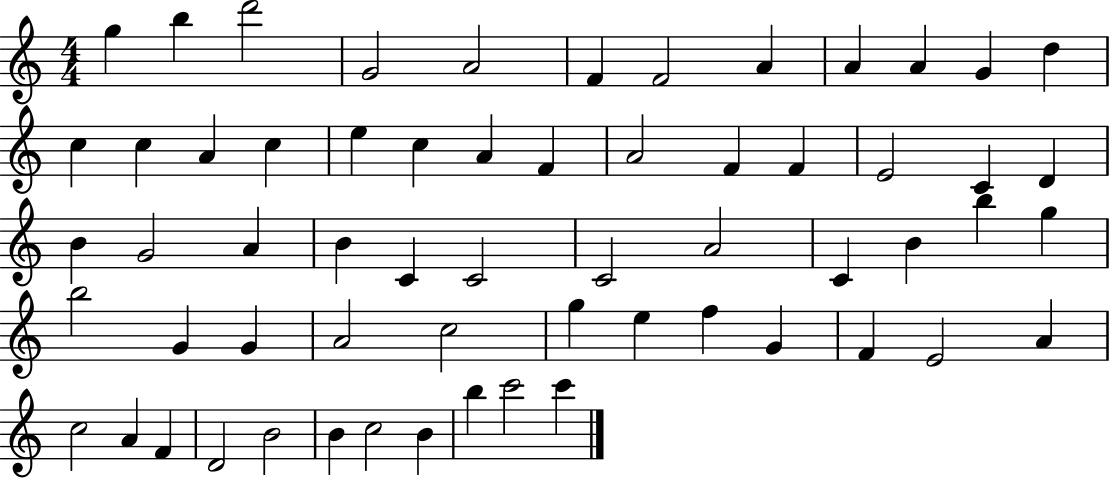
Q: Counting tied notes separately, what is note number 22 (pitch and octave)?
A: F4